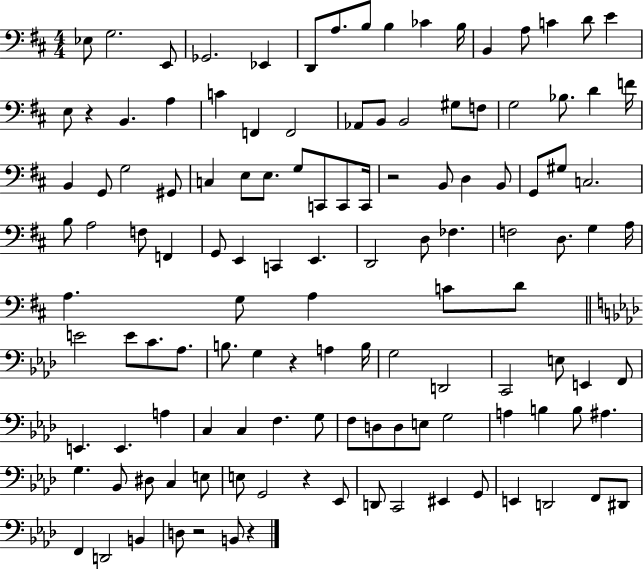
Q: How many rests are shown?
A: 6